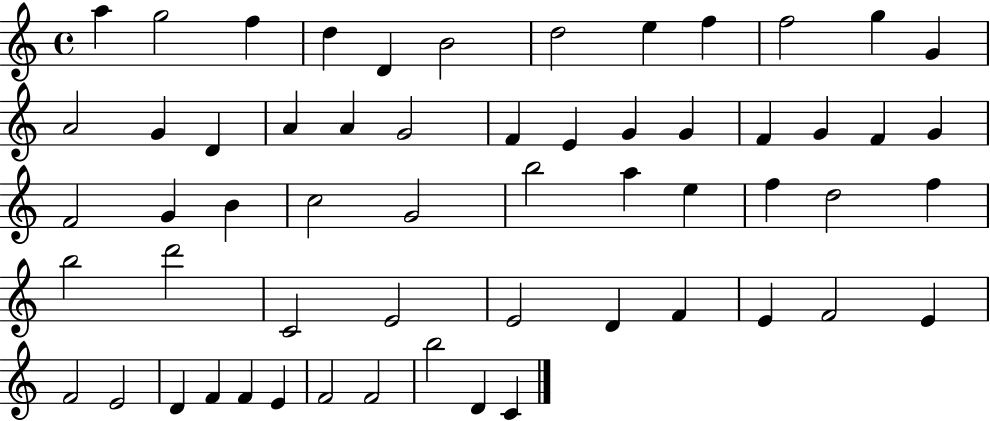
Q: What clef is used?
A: treble